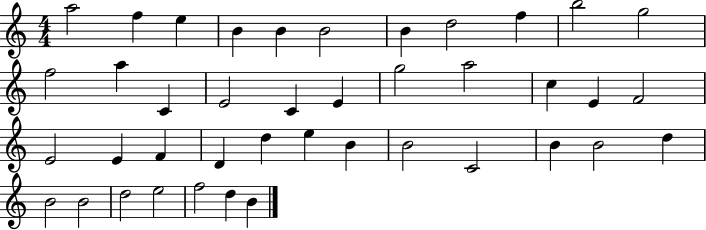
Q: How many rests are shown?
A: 0